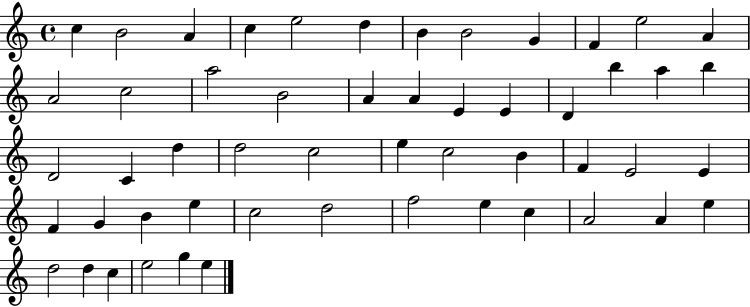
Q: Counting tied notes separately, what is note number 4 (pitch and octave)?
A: C5